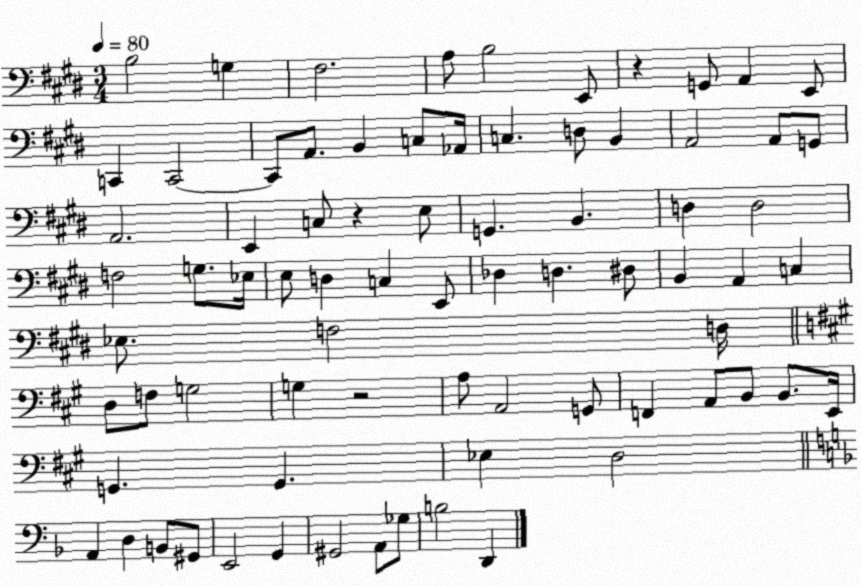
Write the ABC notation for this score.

X:1
T:
M:3/4
L:1/8
Q:1/4=80
K:E clef=bass
B,4 =G,2 | F,6 | A, B,4 E,, | z2 =G,, A,,2 E,, |
=C,,2 =C,,4- | =C,, A,,3/2 B,,2 =C, _A,,/2 | =C,3 =D, B,,2 | A,,4 A,, =G,, |
A,,6 | E,,2 =C, z2 E, | =G,,3 B,,3 | =D,2 =D,4 |
=F,4 =G,3/2 _E,/2 | E, =D,2 =C,2 E,, | _D,2 =D,3 ^D, | B,,2 A,,2 =C,2 |
_E,3/2 =F,4 =D,/2 ||
K:A clef=bass
D, =F, =G,4 | =G,2 z4 | A, A,,4 =G,, | =F,,2 A,, B,, B,,3/2 E,,/2 |
=G,,3 =G,,3 | _E,2 D,4 ||
K:F clef=bass
A,,2 D,2 =B,, ^G,, | E,,4 G,,2 | ^G,,4 A,, _G, | =B,4 D,,2 |]